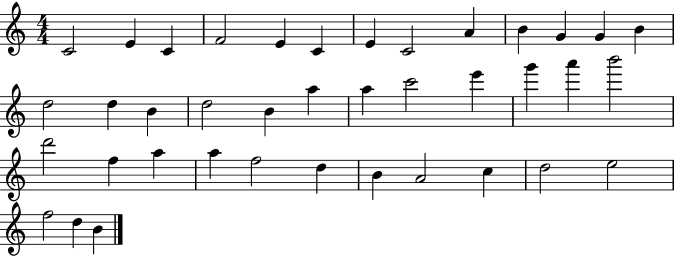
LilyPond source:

{
  \clef treble
  \numericTimeSignature
  \time 4/4
  \key c \major
  c'2 e'4 c'4 | f'2 e'4 c'4 | e'4 c'2 a'4 | b'4 g'4 g'4 b'4 | \break d''2 d''4 b'4 | d''2 b'4 a''4 | a''4 c'''2 e'''4 | g'''4 a'''4 b'''2 | \break d'''2 f''4 a''4 | a''4 f''2 d''4 | b'4 a'2 c''4 | d''2 e''2 | \break f''2 d''4 b'4 | \bar "|."
}